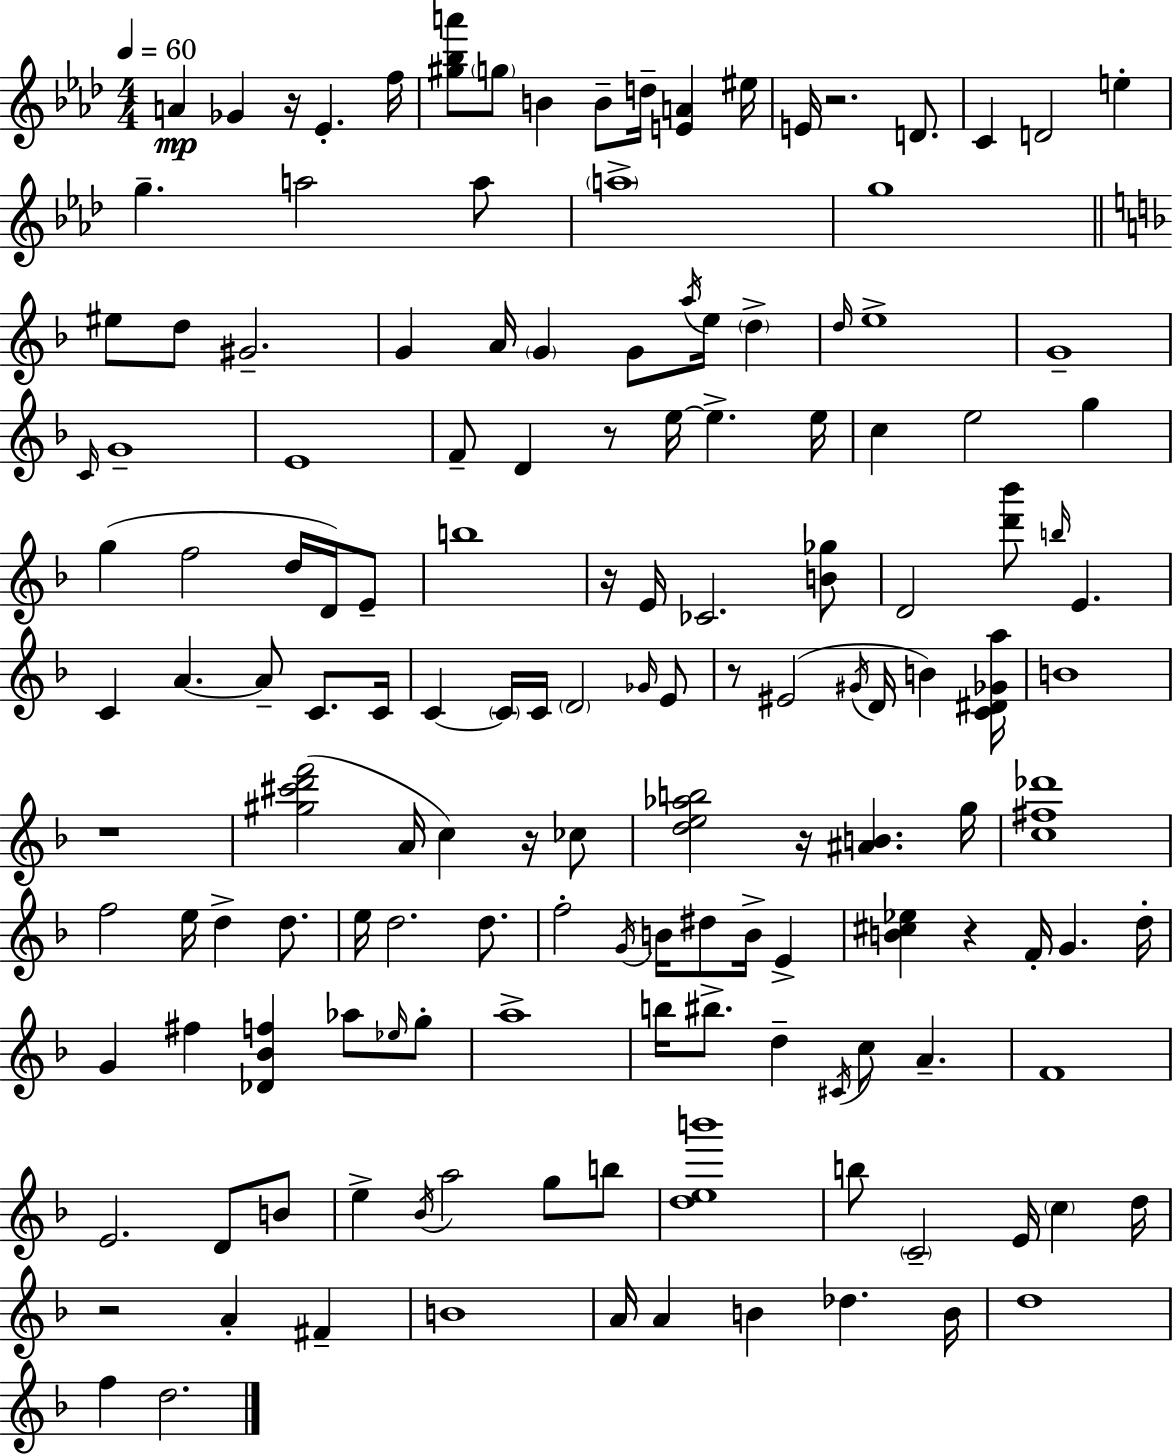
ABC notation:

X:1
T:
M:4/4
L:1/8
Q:1/4=60
K:Ab
!mp!=A2 _G2 z/2 .E3 f/2 | [^gb=a'] =g =B2 !tenuto!=B !tenuto!=d/2 [=E=A]2 ^e/2 | =E/2 z6 =D3/2 | C2 =D4 .=e2 |
!tenuto!g3 =a4 =a | !accent!=a8 | g8 ||
K:F
^e d !tenuto!^G6 | G2 A/2 G2 G {/a/2} e/2 !accent!d2 | {d/2} !accent!e8 | !tenuto!G8 |
{C/2} !tenuto!G8 | E8 | !tenuto!F D2 z e/2- !accent!e3 e/2 | c2 e4 g2 |
(g2 f4 d/2 D/2) !tenuto!E | =b8 | z/2 E/2 _C6 [=B_g] | D4 [d'b'] {=b/2} E3 |
C2 A3- !tenuto!A C3/2 C/2 | C2- C/2 C/2 D4 {_G/2} E | z (^E4 {/^G/2} D/2 =B2) [C^D_Ga]/2 | =B8 |
z8 | ([^g^c'd'f']4 A/2 =c2) z/2 _c | [de_a=b]4 z/2 [^A=B]3 g/2 | [c^f_d']8 |
f4 e/2 !accent!d2 d3/2 | e/2 d6 d3/2 | .f4 {/G/2} =B/2 ^d !accent!=B/2 !accent!E2 | [=B^c_e]2 z2 .F/2 G3 .d/2 |
G2 ^f2 [_DB=f]2 _a {_e/2} .g | !accent!a8 | =b/2 !accent!^b3/2 !tenuto!d2 {/^C/2} =c !tenuto!A3 | F8 |
E6 D =B | !accent!e2 {/B/2} a4 g =b | [de=b']8 | =b !tenuto!C4 E/2 c2 d/2 |
z4 .A2 !tenuto!^F2 | =B8 | A/2 A2 =B2 _d3 =B/2 | d8 |
f2 d6 |]